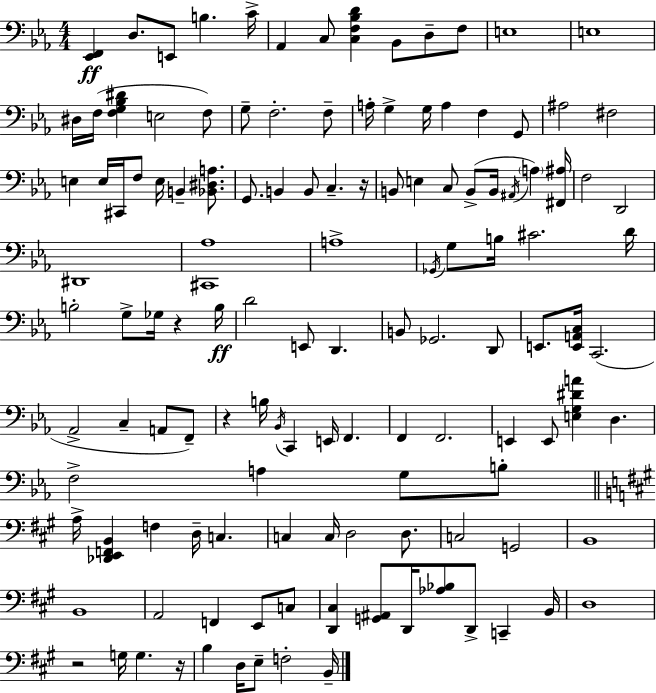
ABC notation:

X:1
T:
M:4/4
L:1/8
K:Cm clef=bass
!ff![E,,F,,]2 D,3/2 =E,, =B,3 !accent!C/2 | A,,2 C, [C,F,B,D]2 B,, !tenuto!D, F, | =E,8 | =E,8 |
^D,/2 (F,/2 [F,G,B,^D]2 =E,4 F,) | !tenuto!G, .F,6 !tenuto!F, | .=A,/2 !accent!G,2 G,/2 =A,2 F,2 G,, | ^A,4 ^F,4 |
=E,2 =E,/2 ^C,,/2 F, =E,/2 !tenuto!=B,,2 [_B,,^D,=A,]3/2 | G,,3/2 =B,,2 =B,, !tenuto!C,3 z/2 | =B,, =E,2 C, (!accent!=B,, =B,,/2 {/^A,,/2} =A,2) [^F,,^A,]/2 | F,4 D,,4 |
^D,,8 | [^C,,A,]8 | !accent!=A,8 | {/_G,,/2} =G, =B,/2 ^C6 D/2 |
.=B,4 !accent!G, _G,/2 z2 !ff!=B,/2 | D4 =E,, D,,3 | =B,, _G,,6 D,, | =E,,3/2 [=E,,=A,,C,]/2 (C,,6 |
!accent!A,,4 !tenuto!C,2 =A,, !tenuto!F,,) | z2 =B,/2 {/_B,,/2} C,,2 =E,,/2 F,,3 | F,,2 F,,6 | =E,,2 =E,, [=E,G,^D=A]2 =D,3 |
!accent!F,4 =A,2 G, .=B, ||
K:A clef=bass
!accent!A,/2 [_D,,E,,=F,,B,,]2 =F,2 !tenuto!=D,/2 =C,3 | =C,2 =C,/2 D,4 D,3/2 | =C,4 =G,,4 | B,,8 |
B,,8 | A,,4 =F,,2 E,, =C, | [D,,C,]2 [=G,,^A,,] D,,/2 [_A,_B,] !accent!D,, !tenuto!=C,,2 =B,,/2 | D,8 |
z4 =G,/2 =G,3 z/2 | B,2 D,/2 !tenuto!E, .=F,4 !tenuto!B,,/2 |]